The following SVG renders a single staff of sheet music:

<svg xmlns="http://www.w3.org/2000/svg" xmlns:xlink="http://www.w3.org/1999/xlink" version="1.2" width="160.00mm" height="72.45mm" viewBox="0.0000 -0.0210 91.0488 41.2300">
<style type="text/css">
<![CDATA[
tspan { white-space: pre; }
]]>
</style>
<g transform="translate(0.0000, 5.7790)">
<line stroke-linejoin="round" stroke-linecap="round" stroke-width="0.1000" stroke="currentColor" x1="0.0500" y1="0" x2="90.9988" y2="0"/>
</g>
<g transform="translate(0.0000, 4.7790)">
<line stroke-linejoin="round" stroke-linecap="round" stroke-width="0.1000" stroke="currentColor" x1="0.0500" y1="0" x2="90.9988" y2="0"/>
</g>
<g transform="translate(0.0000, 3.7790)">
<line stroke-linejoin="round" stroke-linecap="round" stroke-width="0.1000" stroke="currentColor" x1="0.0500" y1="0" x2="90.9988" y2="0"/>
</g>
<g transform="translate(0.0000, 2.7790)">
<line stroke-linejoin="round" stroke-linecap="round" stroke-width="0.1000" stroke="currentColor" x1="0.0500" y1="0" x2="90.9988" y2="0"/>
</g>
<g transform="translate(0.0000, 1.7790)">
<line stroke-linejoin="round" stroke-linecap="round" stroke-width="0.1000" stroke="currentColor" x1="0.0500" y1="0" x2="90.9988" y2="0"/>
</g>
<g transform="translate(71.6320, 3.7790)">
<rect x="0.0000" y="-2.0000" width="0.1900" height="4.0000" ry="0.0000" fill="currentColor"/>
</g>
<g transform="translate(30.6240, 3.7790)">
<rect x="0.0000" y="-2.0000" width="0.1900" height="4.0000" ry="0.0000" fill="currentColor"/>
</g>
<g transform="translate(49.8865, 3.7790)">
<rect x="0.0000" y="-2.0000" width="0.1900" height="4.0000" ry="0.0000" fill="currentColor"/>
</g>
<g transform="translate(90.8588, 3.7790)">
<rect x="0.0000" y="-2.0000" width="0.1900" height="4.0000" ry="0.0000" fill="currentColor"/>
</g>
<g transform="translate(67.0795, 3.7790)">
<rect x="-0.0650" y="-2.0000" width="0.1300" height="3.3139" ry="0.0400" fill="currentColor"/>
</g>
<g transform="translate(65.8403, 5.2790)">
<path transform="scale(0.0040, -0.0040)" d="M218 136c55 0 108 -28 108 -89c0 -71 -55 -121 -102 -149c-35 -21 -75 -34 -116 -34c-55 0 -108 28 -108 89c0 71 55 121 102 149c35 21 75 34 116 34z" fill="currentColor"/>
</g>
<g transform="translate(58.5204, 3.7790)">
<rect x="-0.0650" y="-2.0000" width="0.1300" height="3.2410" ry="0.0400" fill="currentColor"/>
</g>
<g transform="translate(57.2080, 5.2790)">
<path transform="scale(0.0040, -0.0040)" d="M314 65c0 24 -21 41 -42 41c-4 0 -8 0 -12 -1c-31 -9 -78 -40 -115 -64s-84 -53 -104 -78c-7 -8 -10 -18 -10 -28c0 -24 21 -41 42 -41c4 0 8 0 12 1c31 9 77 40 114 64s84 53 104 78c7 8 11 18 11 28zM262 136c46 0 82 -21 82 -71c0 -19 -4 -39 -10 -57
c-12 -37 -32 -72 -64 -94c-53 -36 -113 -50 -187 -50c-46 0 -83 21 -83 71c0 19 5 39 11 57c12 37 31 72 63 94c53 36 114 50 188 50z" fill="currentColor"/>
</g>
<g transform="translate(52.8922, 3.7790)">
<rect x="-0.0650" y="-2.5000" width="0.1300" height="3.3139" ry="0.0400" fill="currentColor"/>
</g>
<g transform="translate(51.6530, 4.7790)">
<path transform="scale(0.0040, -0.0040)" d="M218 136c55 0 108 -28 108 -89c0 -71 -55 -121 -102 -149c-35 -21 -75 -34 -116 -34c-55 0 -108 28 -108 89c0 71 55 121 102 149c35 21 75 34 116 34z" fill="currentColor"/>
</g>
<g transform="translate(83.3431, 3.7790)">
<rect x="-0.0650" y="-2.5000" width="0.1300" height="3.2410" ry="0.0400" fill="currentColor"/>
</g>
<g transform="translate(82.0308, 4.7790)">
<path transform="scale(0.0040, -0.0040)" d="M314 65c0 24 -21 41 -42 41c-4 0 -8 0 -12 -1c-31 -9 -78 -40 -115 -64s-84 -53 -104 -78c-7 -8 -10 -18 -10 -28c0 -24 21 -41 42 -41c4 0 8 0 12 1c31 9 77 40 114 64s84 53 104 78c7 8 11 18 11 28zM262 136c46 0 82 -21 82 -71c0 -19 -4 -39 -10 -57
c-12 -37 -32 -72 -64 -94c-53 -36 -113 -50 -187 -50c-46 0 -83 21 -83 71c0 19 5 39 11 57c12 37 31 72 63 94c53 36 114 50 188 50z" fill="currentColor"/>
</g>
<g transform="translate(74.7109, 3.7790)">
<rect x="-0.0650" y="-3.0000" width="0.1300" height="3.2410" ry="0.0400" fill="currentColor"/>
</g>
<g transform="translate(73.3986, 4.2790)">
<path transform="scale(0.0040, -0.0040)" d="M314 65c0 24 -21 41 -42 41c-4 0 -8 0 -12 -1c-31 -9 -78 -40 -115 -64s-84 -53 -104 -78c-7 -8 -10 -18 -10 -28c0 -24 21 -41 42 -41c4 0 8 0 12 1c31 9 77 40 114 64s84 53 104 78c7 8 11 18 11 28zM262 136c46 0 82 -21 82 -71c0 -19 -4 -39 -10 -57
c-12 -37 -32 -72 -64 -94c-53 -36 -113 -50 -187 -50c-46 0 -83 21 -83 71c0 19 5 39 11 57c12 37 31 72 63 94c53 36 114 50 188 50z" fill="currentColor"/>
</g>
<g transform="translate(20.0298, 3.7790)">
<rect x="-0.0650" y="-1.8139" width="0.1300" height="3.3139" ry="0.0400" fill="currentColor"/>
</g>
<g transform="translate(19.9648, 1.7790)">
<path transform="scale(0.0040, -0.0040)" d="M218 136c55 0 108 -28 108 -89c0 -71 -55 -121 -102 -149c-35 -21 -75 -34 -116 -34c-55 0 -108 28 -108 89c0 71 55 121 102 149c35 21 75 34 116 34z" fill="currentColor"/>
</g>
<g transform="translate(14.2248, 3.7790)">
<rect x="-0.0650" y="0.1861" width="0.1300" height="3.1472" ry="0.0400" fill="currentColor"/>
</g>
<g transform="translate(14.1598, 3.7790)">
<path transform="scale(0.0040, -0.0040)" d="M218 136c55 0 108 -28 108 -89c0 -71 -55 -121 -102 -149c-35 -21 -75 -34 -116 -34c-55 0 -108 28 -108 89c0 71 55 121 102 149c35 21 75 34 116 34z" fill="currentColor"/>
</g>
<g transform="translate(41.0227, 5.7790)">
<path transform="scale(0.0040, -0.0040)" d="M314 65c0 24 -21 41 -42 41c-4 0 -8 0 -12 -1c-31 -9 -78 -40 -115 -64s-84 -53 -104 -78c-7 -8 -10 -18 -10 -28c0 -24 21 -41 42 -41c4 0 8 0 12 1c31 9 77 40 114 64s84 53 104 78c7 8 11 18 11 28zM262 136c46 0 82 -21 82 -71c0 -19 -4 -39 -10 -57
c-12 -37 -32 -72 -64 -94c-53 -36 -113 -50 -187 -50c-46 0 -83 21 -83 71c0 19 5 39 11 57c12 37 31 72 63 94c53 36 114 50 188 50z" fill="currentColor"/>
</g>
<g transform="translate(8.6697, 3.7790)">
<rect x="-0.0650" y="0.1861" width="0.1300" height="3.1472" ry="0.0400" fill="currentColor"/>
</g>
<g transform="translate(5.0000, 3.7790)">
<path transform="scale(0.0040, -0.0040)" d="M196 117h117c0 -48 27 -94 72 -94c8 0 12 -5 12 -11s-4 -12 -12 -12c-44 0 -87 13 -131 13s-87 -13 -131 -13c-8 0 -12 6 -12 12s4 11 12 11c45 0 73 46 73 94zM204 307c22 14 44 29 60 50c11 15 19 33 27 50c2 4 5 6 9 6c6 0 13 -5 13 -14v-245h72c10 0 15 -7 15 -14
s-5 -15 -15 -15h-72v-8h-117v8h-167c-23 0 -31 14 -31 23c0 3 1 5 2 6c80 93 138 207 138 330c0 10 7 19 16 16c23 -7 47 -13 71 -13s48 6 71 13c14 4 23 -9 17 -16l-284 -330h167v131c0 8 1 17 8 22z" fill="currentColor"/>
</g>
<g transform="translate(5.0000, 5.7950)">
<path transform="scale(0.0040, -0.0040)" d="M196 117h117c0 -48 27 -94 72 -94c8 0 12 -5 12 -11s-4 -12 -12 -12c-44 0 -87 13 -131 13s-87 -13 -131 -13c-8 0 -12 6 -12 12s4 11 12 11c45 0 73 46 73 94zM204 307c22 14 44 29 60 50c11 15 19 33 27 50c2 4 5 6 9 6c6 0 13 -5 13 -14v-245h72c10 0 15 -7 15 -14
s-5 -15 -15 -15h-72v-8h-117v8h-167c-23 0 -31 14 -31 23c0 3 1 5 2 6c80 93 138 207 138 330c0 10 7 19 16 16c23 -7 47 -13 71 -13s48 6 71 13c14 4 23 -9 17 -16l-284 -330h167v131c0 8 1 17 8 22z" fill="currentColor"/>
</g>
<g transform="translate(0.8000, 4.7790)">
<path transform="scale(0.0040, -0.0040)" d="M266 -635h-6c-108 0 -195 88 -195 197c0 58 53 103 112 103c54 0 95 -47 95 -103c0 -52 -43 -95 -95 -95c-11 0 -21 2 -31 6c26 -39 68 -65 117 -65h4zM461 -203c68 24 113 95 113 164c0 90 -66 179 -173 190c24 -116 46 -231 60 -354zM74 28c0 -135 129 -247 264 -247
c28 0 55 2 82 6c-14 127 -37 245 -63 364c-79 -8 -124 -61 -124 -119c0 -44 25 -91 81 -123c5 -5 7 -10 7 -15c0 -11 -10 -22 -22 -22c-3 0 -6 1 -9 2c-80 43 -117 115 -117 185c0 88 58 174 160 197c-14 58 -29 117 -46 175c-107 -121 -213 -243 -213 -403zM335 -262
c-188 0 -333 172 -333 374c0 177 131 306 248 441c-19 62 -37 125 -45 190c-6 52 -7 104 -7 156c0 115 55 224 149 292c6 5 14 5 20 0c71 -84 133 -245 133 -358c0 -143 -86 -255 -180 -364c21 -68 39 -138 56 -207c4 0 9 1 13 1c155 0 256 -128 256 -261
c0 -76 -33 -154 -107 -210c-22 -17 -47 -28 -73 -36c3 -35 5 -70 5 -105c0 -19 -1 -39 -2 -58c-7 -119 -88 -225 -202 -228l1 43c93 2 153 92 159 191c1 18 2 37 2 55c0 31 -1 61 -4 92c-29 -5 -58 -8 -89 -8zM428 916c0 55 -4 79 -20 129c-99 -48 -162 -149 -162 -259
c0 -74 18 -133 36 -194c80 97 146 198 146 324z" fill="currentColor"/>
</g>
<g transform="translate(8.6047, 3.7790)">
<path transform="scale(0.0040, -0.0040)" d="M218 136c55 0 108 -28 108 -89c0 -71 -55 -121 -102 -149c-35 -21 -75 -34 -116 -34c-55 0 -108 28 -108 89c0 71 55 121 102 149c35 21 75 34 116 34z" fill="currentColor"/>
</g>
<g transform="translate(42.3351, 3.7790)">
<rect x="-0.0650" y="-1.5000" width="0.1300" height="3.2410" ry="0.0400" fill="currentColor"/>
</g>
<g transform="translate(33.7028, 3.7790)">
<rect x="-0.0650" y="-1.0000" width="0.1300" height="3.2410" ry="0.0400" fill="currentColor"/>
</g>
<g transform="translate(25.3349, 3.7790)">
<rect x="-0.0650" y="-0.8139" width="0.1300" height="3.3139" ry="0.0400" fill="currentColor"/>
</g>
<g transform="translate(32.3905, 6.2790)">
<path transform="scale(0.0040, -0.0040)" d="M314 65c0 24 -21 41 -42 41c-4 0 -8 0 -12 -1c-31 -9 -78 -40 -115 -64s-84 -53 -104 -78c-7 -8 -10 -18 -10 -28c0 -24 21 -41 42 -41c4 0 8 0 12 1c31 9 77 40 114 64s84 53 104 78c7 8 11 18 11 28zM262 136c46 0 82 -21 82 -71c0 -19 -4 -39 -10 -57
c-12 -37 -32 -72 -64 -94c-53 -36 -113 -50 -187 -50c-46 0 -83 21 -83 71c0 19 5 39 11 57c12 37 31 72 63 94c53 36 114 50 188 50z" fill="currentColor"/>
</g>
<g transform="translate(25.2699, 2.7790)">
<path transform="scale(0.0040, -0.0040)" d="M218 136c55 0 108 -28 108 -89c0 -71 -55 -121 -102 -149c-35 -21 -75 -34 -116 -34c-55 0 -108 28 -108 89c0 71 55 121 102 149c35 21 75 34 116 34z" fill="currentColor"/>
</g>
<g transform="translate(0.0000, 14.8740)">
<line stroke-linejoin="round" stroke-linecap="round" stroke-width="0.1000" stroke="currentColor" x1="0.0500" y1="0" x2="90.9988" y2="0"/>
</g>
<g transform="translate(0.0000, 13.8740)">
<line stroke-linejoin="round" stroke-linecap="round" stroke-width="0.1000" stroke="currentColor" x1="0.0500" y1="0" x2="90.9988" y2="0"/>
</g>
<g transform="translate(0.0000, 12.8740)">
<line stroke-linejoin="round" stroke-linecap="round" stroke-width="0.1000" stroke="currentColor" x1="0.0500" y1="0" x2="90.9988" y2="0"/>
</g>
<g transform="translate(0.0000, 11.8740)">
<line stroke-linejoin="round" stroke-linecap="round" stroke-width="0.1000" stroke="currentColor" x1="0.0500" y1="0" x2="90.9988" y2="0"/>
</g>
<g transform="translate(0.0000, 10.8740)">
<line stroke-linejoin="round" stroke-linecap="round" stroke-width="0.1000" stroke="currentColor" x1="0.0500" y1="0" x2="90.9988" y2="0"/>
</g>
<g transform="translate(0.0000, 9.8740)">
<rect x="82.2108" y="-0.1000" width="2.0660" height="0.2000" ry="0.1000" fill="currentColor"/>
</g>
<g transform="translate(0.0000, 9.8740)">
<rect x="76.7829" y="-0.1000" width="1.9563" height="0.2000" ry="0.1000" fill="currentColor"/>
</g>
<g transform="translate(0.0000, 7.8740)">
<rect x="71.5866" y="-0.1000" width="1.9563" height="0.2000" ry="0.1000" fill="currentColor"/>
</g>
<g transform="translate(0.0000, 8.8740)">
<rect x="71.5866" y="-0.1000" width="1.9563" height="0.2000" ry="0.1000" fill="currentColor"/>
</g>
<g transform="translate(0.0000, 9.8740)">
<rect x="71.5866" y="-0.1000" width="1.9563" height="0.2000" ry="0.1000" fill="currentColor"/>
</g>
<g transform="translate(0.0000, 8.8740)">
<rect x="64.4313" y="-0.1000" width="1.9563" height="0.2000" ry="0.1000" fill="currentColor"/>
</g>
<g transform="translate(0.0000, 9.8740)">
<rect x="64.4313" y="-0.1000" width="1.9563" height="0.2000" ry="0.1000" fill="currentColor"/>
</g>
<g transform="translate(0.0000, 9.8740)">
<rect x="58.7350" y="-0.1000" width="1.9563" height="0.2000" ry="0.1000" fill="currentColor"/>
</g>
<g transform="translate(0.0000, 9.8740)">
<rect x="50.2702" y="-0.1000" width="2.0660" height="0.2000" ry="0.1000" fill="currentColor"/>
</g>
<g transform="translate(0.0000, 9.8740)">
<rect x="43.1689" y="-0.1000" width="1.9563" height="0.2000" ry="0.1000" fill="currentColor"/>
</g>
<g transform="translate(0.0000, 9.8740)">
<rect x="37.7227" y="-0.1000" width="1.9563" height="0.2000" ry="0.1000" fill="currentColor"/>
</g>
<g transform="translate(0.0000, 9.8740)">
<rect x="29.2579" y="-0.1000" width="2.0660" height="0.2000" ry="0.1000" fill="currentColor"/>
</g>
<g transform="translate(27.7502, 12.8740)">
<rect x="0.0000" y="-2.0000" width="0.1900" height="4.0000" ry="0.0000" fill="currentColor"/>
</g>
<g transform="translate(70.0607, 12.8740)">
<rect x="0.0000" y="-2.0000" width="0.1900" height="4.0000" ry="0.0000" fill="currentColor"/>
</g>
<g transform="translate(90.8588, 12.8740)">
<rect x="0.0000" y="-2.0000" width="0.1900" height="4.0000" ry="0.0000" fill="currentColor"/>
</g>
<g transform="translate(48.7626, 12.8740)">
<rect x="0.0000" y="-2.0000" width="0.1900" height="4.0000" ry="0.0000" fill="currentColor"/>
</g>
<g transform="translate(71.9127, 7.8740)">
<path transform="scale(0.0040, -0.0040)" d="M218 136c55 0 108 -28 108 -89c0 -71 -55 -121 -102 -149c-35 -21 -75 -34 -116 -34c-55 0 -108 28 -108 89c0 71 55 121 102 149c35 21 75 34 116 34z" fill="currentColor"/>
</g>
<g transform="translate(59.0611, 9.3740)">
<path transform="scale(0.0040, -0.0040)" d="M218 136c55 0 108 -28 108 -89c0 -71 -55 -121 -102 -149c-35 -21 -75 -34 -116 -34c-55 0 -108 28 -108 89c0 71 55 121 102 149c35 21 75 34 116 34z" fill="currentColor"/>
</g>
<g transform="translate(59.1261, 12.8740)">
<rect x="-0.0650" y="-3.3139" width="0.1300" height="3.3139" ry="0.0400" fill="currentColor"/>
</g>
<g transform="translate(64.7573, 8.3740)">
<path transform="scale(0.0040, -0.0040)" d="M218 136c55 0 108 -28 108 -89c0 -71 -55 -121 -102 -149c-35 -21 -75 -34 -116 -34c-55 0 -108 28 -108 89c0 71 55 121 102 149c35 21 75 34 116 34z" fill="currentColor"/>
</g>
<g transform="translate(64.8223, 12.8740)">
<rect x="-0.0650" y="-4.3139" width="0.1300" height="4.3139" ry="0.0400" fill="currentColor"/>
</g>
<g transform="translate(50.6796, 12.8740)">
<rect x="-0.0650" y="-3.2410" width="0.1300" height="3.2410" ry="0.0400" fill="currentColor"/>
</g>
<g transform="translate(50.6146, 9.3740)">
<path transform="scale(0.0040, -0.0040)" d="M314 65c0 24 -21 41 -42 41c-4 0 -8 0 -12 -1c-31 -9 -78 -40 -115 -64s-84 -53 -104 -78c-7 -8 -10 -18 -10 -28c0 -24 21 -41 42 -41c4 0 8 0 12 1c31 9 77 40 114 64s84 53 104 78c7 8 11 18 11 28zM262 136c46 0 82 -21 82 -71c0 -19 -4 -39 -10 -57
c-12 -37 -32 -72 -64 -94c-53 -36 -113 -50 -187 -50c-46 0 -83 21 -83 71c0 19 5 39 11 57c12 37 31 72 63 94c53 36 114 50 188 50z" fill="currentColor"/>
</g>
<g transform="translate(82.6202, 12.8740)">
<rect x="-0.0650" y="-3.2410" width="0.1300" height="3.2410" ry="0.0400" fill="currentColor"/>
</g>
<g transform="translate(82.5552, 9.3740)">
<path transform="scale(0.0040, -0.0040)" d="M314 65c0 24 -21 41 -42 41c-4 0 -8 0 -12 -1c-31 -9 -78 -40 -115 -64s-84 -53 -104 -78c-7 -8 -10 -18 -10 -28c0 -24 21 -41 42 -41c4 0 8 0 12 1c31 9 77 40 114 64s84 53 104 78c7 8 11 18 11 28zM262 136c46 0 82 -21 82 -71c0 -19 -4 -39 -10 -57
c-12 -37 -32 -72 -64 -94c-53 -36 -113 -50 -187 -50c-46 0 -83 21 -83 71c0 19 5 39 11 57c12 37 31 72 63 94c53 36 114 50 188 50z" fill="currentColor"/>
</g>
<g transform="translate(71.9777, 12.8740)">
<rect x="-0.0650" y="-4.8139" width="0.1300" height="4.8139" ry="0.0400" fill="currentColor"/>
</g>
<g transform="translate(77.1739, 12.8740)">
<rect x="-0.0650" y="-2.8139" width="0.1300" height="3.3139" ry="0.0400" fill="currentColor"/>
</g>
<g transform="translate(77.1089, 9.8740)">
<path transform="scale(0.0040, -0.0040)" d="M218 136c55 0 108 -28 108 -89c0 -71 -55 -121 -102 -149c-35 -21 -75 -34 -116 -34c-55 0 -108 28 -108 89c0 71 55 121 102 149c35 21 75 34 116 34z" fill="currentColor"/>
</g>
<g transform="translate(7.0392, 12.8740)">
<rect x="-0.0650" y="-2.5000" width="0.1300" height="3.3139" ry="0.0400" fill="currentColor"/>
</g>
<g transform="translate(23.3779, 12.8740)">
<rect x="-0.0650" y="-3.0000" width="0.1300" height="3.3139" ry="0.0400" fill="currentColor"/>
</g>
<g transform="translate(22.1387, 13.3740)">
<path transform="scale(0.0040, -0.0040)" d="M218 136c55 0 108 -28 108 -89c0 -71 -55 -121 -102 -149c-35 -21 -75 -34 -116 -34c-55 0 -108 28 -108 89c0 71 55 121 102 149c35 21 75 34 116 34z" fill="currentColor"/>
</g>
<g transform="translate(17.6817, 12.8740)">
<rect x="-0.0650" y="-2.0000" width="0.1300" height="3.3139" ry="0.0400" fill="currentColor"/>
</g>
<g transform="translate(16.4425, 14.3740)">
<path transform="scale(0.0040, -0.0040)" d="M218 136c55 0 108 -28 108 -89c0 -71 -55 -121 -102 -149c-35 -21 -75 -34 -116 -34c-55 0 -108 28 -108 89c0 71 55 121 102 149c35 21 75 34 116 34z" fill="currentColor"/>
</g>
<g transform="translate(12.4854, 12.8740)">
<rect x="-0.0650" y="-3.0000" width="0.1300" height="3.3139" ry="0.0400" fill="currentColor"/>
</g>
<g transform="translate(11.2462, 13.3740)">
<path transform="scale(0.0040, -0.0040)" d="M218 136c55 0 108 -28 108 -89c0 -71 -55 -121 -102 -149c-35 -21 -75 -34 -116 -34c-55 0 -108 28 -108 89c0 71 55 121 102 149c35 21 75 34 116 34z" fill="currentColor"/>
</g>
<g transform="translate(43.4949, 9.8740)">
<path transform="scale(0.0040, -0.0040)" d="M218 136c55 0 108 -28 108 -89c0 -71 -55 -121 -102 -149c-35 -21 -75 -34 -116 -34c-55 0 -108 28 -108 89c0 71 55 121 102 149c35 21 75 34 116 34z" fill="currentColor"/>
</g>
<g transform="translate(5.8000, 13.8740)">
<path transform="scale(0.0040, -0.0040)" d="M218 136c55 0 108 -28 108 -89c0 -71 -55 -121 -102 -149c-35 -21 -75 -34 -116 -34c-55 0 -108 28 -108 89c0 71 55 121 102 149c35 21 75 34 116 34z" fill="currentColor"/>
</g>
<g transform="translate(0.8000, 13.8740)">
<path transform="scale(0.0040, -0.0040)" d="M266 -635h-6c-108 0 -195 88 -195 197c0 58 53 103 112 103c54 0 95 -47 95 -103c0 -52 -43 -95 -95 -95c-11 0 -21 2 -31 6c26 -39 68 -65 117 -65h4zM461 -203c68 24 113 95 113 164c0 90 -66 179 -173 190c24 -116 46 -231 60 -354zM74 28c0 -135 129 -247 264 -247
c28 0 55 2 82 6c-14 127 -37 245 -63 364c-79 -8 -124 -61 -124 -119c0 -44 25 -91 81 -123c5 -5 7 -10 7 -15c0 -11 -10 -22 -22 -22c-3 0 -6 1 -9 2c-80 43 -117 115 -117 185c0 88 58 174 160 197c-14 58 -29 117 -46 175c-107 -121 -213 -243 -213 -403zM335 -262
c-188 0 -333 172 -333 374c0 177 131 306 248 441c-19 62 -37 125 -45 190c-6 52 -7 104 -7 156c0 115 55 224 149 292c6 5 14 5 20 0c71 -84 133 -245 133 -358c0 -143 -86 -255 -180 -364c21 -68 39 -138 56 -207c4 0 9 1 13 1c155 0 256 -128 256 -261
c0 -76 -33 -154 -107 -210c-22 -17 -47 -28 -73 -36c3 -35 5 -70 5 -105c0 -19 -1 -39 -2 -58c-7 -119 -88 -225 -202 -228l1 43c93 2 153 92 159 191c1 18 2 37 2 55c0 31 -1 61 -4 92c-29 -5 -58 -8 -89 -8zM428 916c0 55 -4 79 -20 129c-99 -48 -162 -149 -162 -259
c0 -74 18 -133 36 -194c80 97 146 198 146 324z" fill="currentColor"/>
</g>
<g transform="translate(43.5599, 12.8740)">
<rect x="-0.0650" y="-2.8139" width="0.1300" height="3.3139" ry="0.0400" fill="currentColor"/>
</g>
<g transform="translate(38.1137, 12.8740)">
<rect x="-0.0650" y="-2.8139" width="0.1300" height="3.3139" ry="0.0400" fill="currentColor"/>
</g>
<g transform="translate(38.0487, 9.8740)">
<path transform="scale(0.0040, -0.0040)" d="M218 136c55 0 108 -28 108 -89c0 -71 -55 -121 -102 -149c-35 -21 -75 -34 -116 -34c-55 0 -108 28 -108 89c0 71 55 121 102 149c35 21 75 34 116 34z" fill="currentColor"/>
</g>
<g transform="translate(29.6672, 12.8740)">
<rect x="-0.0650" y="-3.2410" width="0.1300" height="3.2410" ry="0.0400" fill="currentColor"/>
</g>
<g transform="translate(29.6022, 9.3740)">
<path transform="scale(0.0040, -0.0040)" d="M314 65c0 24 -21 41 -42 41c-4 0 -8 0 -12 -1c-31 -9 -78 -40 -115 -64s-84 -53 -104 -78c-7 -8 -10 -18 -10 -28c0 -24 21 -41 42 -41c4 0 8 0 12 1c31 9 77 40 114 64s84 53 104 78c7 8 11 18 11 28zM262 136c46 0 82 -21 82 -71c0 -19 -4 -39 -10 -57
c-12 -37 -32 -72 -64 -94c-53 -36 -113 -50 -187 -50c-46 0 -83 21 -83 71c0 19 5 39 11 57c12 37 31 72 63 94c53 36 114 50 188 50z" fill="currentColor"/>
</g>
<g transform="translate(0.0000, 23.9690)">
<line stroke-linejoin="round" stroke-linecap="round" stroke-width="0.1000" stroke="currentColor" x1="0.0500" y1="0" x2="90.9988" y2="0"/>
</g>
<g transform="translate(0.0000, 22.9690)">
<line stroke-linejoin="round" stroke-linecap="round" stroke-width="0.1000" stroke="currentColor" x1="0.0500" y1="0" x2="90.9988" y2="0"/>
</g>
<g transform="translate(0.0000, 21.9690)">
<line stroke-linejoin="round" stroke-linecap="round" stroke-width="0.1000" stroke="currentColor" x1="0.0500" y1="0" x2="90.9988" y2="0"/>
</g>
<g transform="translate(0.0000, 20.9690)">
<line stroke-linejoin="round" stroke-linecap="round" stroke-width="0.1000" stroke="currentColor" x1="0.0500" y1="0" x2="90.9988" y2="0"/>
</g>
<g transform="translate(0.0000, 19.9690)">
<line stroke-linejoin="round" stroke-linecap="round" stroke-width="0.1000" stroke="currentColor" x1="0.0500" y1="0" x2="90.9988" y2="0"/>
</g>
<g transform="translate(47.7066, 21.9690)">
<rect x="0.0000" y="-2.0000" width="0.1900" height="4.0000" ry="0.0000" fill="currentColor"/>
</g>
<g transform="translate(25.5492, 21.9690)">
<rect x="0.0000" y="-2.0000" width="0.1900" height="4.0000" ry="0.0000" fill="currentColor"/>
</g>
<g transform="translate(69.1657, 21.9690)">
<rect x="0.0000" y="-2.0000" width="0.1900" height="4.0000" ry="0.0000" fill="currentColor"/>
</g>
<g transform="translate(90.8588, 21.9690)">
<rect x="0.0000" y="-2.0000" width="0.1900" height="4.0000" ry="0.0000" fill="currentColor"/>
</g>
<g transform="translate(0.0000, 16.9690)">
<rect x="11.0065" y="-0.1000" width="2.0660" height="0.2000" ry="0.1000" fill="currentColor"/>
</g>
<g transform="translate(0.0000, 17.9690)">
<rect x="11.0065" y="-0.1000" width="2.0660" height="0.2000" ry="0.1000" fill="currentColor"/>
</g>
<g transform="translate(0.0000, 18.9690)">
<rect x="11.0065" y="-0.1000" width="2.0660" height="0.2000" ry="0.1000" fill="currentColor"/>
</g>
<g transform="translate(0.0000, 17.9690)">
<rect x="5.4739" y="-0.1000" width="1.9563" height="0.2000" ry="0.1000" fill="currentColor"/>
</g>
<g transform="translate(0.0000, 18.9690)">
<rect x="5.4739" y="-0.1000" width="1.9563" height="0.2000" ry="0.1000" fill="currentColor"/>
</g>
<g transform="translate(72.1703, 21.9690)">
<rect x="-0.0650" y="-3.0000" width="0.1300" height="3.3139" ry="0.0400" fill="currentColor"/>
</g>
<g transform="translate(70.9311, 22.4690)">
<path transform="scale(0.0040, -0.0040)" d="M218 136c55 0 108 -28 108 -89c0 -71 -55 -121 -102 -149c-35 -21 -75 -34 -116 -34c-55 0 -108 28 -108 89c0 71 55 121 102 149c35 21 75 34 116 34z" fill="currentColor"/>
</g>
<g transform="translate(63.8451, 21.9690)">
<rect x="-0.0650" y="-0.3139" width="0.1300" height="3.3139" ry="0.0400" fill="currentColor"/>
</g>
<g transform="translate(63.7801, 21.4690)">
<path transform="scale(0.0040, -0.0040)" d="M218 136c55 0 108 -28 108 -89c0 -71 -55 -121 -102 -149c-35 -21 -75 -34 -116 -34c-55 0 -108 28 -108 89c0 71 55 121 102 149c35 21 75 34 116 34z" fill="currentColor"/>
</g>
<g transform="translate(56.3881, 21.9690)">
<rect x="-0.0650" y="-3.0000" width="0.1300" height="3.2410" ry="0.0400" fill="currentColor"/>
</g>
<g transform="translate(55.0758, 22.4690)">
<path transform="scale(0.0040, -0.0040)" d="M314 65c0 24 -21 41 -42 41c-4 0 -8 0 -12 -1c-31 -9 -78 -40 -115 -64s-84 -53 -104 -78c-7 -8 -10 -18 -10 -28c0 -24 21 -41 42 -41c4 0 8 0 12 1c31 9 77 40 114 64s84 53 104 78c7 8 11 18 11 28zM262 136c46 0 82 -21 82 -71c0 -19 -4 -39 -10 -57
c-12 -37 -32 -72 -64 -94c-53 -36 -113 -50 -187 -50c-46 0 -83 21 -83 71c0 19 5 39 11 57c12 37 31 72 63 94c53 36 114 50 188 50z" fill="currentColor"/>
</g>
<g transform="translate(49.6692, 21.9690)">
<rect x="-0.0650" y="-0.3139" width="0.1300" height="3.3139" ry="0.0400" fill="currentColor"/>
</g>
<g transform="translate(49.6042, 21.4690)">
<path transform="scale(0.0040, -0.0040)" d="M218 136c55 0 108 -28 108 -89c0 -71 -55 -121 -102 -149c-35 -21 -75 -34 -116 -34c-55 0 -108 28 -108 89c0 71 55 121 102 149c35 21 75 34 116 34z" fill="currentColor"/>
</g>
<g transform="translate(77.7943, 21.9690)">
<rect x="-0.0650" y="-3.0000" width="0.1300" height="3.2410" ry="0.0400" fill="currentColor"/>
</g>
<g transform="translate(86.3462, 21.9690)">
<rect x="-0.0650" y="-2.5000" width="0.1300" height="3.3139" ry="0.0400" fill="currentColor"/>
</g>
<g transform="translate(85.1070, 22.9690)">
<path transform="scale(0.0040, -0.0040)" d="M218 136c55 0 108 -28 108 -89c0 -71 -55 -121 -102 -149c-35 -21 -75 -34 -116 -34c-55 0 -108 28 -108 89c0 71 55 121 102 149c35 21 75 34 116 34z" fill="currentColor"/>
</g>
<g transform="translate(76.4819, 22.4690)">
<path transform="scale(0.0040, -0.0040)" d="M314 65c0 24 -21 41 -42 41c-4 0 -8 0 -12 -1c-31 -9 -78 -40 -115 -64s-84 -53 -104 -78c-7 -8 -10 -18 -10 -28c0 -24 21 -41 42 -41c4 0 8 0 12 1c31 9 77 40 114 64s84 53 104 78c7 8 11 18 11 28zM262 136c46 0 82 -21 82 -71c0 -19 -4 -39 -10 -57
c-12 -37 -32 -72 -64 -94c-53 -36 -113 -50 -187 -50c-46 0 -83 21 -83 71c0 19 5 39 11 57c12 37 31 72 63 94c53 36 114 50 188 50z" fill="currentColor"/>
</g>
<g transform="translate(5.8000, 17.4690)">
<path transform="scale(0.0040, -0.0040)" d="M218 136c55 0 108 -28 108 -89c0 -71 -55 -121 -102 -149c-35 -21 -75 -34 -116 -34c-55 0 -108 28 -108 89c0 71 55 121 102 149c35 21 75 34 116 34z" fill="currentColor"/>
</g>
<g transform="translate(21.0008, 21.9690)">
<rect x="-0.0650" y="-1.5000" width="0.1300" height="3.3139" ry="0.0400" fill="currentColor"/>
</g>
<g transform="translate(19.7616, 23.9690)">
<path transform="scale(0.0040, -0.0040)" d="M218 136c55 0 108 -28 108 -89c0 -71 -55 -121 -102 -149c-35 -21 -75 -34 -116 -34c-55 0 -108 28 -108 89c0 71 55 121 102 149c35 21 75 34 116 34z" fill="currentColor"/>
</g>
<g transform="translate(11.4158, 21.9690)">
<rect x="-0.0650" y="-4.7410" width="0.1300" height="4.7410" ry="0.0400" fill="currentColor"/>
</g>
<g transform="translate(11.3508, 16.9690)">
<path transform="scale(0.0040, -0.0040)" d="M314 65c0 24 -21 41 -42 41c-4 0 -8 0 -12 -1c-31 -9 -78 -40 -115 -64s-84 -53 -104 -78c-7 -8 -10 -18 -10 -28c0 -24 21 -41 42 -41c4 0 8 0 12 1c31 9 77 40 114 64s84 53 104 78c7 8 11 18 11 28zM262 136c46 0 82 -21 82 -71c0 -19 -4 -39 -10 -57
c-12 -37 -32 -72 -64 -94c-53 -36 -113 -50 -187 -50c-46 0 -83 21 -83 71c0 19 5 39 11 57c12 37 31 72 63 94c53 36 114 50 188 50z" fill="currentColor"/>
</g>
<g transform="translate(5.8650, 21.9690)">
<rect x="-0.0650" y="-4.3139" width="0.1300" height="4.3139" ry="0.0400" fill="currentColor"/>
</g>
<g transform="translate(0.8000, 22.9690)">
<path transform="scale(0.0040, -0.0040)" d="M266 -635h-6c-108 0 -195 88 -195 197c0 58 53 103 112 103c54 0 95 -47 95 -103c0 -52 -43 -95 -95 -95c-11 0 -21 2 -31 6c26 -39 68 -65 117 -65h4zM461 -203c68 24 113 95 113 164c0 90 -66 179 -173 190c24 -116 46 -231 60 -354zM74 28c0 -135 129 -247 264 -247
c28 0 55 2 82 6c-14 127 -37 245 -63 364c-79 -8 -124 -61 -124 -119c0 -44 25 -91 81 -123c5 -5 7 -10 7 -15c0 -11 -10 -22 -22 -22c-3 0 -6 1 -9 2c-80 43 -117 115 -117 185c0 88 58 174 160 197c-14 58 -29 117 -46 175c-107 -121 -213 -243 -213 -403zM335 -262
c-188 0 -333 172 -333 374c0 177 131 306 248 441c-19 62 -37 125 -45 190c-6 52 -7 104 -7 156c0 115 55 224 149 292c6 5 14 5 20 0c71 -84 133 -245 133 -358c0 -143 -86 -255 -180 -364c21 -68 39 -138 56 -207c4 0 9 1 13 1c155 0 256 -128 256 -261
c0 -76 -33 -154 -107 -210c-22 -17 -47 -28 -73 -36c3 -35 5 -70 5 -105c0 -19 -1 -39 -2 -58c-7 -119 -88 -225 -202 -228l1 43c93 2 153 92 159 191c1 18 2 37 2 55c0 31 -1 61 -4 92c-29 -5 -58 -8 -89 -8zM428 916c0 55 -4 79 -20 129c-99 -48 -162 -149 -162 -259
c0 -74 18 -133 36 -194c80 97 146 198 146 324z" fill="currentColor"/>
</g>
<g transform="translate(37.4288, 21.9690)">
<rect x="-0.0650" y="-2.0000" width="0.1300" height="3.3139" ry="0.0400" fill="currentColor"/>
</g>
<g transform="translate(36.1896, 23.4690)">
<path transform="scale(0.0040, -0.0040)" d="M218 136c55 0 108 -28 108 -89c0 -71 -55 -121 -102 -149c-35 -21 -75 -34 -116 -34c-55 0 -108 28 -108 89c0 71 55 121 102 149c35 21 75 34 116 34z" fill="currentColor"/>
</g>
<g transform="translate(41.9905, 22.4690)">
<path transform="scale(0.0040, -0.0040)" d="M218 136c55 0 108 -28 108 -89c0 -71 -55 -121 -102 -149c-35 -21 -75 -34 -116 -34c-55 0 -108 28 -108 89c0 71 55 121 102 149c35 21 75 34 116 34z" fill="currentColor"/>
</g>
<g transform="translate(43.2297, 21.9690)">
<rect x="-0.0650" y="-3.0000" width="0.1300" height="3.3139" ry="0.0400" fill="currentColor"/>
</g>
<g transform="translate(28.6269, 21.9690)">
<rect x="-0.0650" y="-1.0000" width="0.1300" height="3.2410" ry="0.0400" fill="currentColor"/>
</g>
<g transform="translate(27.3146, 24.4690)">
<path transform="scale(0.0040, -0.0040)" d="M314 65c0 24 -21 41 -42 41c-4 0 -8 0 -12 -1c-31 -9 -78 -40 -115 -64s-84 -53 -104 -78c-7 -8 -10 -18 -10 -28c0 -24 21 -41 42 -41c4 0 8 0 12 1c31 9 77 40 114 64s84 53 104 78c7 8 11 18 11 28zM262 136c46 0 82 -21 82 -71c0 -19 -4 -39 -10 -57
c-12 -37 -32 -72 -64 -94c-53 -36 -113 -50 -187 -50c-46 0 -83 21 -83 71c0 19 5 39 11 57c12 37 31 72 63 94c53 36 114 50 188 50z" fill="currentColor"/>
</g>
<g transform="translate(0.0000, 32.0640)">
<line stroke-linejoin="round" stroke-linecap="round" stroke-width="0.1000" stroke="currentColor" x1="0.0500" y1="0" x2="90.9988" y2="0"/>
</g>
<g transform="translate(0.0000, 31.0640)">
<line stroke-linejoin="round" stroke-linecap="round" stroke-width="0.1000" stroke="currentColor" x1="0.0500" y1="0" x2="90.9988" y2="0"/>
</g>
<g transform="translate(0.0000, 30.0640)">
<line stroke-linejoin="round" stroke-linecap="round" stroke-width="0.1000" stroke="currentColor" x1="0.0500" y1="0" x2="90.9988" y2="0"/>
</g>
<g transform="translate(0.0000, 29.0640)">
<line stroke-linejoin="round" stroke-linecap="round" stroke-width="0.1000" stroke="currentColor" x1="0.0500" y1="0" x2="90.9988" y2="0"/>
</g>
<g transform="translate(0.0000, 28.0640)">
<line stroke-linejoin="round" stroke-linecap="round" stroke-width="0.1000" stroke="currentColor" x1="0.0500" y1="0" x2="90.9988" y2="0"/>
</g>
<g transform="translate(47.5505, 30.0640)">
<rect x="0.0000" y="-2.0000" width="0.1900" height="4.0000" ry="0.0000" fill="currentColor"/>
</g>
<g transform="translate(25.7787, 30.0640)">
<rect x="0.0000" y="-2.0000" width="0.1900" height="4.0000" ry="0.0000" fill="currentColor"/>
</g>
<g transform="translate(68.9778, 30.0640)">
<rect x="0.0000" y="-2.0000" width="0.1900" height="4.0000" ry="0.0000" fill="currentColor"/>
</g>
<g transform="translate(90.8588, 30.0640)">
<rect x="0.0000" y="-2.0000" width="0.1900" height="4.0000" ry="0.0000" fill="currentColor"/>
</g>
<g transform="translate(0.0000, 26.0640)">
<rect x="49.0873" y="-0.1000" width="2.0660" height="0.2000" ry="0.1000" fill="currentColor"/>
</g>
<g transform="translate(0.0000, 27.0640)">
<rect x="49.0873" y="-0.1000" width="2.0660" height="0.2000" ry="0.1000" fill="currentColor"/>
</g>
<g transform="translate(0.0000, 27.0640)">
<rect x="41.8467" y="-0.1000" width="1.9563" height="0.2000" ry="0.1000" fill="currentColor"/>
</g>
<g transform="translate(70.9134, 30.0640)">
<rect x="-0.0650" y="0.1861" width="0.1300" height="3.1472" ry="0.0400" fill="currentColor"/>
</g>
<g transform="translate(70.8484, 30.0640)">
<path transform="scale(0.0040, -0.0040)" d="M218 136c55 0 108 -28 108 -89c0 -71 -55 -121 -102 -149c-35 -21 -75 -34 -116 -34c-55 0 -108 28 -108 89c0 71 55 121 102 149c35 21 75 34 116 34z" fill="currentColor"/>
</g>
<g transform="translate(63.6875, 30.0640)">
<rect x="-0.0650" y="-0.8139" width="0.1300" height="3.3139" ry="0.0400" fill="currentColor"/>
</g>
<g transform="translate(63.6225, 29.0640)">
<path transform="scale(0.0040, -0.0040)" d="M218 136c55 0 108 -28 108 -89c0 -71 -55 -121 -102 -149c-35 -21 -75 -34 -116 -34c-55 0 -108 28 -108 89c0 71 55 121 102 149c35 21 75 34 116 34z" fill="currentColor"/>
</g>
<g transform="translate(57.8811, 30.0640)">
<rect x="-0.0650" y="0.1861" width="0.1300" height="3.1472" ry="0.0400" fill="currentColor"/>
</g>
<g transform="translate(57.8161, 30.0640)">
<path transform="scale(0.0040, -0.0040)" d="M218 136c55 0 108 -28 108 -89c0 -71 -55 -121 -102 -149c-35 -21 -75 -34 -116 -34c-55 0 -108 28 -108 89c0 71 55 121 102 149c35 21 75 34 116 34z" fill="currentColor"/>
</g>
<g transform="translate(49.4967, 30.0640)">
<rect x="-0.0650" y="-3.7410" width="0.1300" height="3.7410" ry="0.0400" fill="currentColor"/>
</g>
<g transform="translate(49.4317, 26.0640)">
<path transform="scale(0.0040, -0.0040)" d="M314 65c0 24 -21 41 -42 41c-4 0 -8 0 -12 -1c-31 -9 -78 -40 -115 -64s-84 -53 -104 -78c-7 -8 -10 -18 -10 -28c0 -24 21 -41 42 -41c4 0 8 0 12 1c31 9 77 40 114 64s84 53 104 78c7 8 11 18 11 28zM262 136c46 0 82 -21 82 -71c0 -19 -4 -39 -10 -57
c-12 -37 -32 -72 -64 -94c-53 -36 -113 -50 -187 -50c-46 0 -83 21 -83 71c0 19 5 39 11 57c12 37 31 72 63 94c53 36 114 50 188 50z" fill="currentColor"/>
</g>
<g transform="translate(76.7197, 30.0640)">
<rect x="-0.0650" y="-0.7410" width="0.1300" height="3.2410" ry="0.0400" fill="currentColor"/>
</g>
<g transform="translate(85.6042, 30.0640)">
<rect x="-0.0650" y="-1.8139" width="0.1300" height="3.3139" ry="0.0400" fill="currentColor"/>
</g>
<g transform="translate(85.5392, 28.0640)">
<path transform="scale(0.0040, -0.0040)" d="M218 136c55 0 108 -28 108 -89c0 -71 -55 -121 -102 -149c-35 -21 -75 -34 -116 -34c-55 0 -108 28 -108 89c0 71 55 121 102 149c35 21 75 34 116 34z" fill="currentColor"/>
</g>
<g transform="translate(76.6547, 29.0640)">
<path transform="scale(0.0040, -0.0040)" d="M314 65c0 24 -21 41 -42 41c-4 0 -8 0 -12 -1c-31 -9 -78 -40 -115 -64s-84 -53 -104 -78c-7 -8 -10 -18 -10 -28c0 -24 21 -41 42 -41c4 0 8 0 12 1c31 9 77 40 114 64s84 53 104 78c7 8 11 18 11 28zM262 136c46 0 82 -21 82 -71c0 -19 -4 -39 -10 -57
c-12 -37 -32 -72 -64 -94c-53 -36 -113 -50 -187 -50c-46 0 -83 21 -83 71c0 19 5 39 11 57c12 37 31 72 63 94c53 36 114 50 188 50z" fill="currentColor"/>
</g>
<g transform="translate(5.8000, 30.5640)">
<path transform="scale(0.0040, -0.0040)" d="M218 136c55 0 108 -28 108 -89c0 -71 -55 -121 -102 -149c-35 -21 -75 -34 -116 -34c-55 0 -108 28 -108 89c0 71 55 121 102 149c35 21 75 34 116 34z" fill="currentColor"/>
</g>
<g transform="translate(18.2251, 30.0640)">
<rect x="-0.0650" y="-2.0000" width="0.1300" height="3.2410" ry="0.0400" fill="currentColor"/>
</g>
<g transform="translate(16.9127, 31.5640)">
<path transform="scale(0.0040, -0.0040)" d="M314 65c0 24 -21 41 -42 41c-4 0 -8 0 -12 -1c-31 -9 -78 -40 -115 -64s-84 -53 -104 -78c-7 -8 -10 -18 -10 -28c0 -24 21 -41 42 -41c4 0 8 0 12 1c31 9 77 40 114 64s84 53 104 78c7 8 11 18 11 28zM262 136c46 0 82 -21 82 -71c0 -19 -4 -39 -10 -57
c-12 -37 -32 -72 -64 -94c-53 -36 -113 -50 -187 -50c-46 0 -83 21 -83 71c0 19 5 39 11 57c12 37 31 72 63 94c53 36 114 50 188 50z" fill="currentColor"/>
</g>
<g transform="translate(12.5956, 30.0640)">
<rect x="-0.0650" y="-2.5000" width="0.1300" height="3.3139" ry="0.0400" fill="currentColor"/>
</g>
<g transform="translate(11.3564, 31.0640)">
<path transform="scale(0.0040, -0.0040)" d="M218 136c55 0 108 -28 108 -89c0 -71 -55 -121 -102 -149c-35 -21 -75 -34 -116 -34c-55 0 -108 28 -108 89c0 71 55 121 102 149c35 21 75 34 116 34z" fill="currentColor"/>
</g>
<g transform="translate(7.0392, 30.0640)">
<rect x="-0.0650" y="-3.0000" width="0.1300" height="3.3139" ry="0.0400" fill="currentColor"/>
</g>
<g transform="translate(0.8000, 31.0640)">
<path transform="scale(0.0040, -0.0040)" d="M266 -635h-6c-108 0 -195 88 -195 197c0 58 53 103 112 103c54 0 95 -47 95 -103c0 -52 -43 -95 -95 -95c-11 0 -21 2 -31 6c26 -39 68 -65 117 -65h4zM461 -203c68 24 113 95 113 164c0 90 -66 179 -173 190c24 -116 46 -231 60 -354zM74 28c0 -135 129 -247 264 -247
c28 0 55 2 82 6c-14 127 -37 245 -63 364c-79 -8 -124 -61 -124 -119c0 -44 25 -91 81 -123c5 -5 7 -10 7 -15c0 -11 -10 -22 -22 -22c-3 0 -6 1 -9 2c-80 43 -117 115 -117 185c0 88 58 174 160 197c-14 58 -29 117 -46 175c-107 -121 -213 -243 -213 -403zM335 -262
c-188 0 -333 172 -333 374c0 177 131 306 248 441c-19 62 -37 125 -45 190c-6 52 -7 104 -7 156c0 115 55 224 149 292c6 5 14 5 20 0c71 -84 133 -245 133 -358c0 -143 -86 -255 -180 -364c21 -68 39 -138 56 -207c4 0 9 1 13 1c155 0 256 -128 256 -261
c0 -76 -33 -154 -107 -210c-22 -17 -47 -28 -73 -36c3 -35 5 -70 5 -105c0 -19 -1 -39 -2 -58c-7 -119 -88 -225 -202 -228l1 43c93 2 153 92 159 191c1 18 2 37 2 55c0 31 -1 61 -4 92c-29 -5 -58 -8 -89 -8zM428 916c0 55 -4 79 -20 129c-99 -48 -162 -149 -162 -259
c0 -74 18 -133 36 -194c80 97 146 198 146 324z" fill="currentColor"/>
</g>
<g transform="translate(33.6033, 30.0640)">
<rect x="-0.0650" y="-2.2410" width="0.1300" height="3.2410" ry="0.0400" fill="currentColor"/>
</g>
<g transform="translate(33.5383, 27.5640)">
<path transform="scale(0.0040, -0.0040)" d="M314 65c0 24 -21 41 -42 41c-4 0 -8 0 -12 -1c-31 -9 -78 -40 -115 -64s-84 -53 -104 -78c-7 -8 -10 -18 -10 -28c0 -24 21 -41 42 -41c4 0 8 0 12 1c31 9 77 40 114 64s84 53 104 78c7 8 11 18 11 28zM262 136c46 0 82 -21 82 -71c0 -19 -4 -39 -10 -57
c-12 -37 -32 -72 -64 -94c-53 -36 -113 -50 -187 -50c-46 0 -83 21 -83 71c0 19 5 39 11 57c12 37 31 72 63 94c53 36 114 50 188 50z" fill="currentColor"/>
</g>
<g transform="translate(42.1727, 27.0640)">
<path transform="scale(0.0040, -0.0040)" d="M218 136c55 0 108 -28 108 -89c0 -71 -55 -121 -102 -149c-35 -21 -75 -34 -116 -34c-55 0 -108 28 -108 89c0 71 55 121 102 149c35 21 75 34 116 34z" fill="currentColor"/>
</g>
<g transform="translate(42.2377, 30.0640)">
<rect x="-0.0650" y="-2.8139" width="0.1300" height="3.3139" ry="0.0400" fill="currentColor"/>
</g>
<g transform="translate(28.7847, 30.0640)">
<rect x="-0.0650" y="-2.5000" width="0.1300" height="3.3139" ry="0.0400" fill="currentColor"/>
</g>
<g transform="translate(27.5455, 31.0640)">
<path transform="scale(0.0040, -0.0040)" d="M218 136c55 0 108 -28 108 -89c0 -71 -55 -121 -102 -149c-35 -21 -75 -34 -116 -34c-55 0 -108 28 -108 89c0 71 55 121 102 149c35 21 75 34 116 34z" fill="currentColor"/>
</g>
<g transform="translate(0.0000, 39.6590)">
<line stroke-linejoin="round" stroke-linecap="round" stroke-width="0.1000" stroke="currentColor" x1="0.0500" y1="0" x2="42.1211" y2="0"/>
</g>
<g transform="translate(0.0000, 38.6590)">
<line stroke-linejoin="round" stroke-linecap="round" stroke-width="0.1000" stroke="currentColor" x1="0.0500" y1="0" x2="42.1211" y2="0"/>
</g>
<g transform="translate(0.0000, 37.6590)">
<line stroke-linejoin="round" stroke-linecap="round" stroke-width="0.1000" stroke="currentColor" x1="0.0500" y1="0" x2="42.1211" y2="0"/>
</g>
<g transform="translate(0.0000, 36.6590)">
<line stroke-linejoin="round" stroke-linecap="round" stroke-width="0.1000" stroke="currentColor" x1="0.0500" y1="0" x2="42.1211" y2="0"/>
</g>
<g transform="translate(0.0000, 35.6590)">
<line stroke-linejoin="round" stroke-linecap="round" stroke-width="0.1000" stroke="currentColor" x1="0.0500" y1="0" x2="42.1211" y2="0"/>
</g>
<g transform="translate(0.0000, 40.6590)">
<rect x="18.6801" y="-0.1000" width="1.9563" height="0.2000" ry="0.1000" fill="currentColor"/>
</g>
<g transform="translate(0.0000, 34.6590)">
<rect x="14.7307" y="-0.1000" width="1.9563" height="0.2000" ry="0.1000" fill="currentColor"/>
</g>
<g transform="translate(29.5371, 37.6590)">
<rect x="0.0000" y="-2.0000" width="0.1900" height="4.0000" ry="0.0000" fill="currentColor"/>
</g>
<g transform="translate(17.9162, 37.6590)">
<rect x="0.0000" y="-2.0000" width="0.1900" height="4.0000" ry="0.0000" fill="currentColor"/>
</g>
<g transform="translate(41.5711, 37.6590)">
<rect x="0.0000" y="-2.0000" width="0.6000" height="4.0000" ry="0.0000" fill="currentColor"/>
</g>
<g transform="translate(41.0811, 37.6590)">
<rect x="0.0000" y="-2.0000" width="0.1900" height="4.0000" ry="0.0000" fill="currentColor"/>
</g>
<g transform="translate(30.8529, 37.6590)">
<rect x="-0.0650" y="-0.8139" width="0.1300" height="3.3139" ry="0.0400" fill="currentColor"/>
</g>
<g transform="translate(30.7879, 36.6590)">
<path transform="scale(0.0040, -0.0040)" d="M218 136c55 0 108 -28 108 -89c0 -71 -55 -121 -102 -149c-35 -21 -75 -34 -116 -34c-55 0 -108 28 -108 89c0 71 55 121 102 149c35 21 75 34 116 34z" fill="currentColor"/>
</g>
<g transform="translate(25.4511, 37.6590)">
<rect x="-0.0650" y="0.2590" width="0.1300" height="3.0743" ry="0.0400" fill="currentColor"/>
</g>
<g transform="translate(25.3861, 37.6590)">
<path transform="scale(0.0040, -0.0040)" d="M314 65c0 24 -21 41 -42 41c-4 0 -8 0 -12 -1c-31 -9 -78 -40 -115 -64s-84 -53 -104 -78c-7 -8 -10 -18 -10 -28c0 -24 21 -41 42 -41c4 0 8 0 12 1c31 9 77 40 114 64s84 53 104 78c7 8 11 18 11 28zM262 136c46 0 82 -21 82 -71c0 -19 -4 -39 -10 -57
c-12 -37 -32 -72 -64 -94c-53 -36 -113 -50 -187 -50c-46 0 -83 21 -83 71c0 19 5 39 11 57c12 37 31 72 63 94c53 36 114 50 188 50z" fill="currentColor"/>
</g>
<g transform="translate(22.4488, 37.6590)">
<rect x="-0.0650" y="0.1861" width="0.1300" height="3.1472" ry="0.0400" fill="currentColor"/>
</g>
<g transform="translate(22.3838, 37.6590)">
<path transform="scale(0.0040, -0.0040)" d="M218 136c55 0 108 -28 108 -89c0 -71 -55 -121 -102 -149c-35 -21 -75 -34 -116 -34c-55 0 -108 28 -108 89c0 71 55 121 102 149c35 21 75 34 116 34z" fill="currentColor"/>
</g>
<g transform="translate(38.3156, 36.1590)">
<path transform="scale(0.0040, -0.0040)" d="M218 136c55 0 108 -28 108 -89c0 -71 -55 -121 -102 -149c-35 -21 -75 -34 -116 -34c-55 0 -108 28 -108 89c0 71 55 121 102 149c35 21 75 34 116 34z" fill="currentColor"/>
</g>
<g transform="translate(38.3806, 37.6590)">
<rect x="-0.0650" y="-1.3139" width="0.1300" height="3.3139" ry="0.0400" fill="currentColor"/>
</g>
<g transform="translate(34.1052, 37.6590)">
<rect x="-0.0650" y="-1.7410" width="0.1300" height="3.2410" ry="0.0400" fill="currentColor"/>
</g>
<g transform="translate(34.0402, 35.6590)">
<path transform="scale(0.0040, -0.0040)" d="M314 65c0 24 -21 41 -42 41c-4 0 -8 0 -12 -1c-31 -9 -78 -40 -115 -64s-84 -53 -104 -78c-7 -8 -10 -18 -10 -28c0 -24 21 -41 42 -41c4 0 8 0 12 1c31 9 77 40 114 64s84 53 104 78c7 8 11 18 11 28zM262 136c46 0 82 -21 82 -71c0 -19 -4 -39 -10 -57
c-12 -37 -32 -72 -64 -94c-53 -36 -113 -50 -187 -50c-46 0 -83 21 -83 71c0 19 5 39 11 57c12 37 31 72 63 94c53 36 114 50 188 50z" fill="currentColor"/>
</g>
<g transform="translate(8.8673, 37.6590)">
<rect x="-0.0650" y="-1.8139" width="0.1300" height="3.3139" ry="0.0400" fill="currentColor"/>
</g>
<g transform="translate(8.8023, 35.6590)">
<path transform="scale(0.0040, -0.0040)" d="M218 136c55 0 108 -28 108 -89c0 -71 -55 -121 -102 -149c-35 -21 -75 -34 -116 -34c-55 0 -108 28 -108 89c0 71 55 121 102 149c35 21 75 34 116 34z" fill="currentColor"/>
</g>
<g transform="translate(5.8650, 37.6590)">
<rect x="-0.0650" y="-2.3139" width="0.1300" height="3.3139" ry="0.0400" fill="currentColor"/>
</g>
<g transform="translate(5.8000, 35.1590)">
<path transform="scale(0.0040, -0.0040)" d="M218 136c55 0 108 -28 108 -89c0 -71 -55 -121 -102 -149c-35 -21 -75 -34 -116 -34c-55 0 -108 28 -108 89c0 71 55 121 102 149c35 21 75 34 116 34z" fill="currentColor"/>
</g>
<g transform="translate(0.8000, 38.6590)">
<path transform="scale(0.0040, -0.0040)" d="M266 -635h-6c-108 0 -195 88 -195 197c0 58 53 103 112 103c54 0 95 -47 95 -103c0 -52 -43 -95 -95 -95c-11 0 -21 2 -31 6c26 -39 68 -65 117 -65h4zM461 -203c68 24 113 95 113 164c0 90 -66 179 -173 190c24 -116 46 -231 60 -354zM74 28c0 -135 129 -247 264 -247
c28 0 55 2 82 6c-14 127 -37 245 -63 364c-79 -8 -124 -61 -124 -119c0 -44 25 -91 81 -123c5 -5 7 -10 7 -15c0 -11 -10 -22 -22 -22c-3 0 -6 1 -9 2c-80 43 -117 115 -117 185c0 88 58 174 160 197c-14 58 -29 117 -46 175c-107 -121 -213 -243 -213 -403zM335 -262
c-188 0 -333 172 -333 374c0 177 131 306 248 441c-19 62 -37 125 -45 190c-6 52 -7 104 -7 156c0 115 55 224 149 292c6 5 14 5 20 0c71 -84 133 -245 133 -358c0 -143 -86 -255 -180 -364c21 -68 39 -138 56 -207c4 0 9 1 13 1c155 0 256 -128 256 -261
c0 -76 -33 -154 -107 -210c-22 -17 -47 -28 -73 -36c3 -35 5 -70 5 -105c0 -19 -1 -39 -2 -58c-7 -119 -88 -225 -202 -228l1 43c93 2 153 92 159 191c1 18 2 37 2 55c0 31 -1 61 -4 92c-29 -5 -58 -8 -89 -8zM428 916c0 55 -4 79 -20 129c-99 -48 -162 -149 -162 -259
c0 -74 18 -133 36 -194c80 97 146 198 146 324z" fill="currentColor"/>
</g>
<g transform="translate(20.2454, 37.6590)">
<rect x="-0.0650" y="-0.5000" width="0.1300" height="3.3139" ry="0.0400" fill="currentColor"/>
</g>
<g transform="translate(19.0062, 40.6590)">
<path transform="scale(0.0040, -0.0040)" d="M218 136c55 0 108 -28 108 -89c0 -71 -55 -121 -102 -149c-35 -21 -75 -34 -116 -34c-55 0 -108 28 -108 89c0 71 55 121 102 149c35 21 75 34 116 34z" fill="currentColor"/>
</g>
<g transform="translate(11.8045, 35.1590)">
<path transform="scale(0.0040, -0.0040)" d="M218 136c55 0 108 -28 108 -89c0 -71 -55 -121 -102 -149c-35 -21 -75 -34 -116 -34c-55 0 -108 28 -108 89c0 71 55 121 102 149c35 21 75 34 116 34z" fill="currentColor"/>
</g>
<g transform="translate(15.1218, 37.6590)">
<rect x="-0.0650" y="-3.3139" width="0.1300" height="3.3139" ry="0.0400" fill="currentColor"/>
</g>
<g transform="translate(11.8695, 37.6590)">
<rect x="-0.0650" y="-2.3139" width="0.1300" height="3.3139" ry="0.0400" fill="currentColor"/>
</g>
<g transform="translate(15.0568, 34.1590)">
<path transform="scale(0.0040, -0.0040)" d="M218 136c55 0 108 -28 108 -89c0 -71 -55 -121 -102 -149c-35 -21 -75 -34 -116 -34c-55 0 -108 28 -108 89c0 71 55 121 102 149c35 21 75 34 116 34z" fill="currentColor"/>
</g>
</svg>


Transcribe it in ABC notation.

X:1
T:
M:4/4
L:1/8
K:C
B2 B2 f2 d2 | D4 E4 | G2 F4 F2 | A4 G4 |
G2 A2 F2 A2 | b4 a2 a2 | b4 b2 d'2 | e'2 a2 b4 |
d'2 e'4 E2 | D4 F2 A2 | c2 A4 c2 | A2 A4 G2 |
A2 G2 F4 | G2 g4 a2 | c'4 B2 d2 | B2 d4 f2 |
g2 f2 g2 b2 | C2 B2 B4 | d2 f4 e2 |]